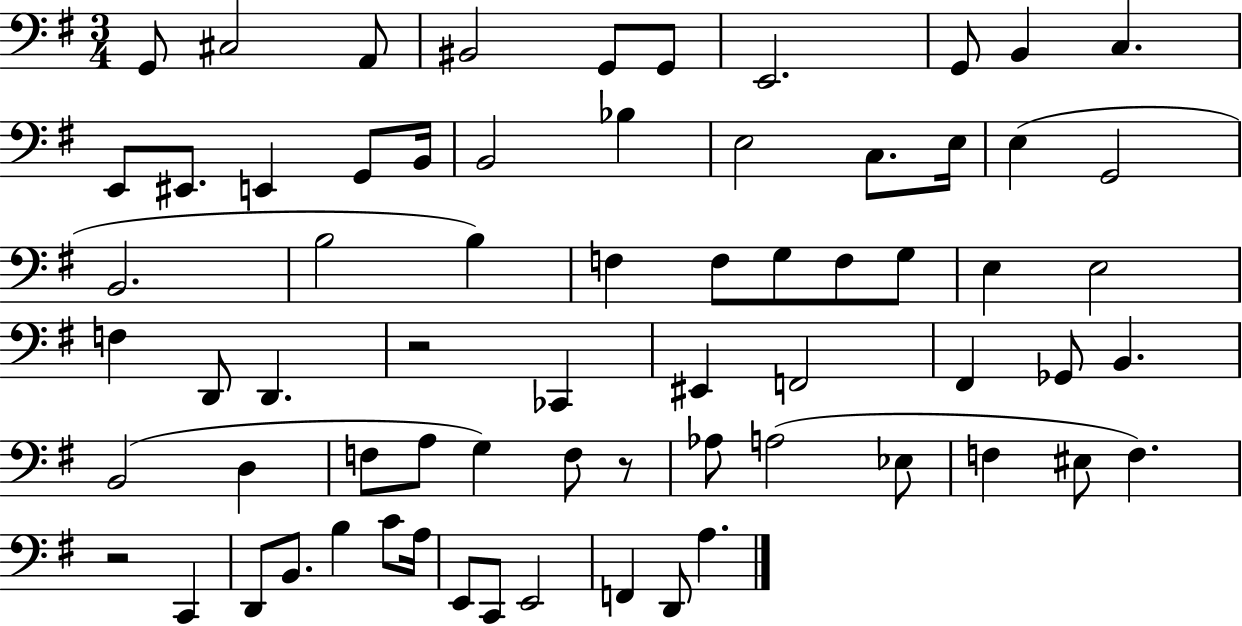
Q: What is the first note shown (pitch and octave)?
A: G2